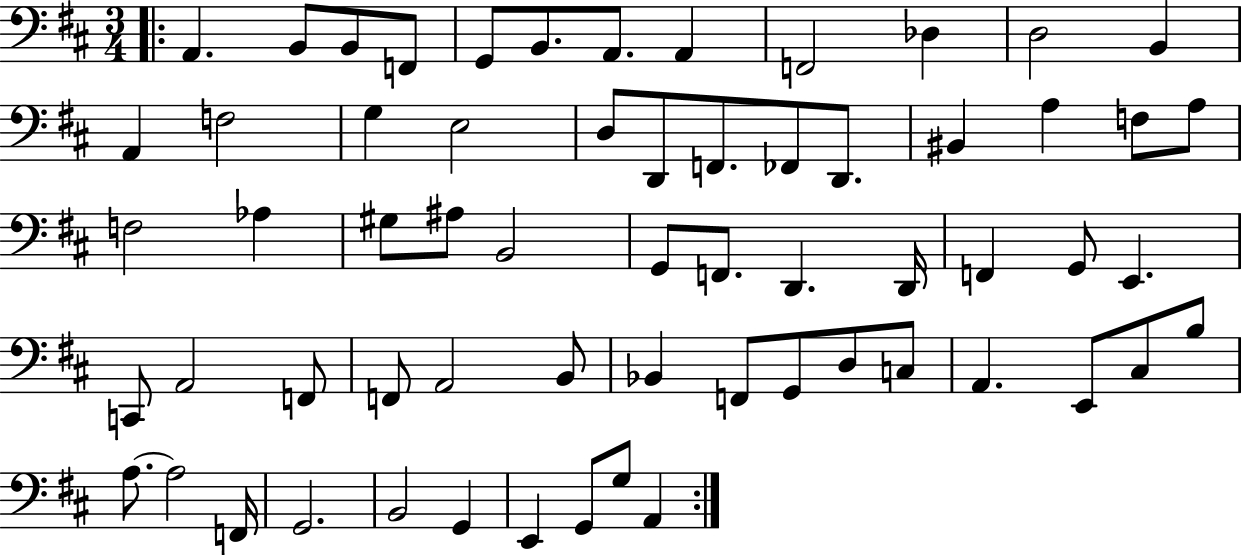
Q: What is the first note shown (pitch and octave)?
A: A2